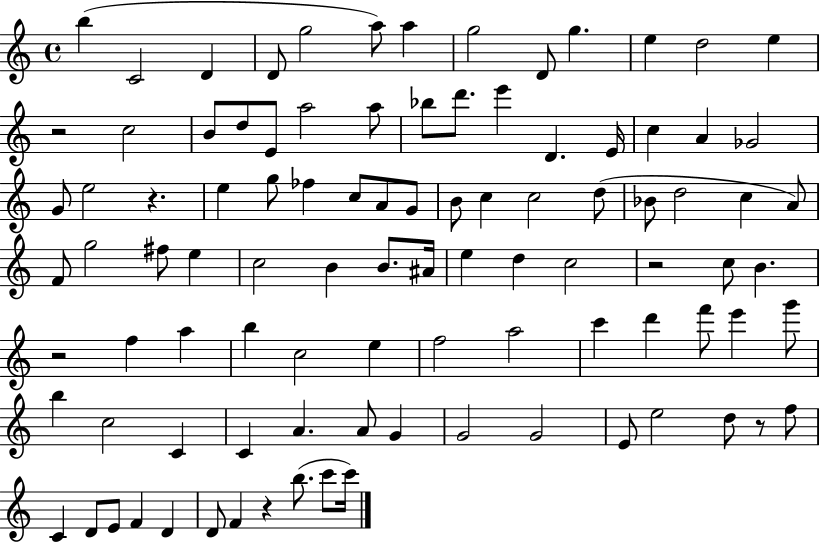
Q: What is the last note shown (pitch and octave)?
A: C6